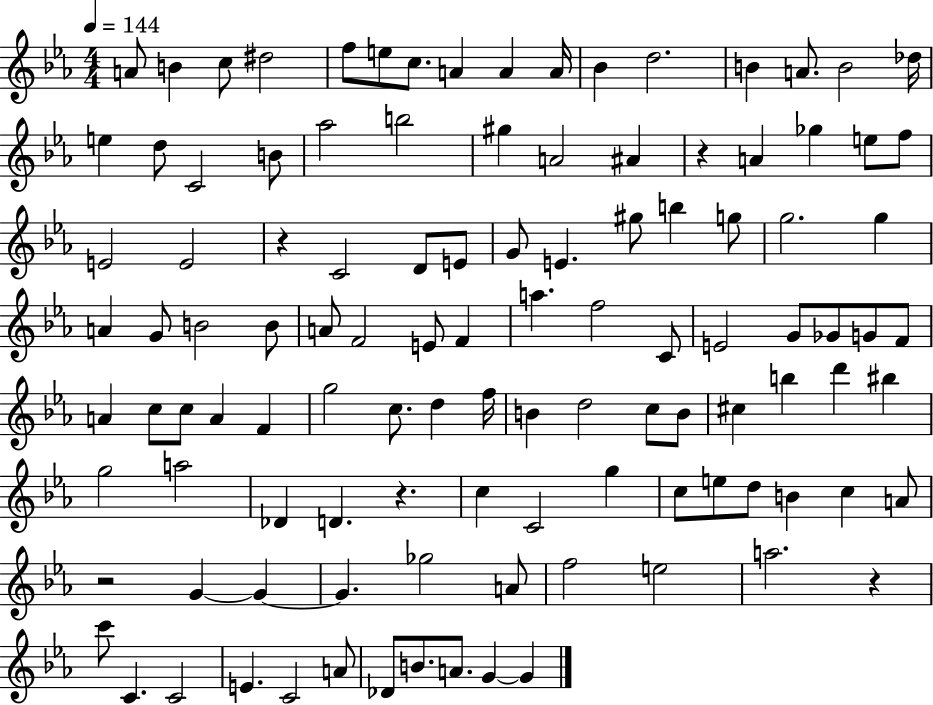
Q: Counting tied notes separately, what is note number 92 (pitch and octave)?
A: A4